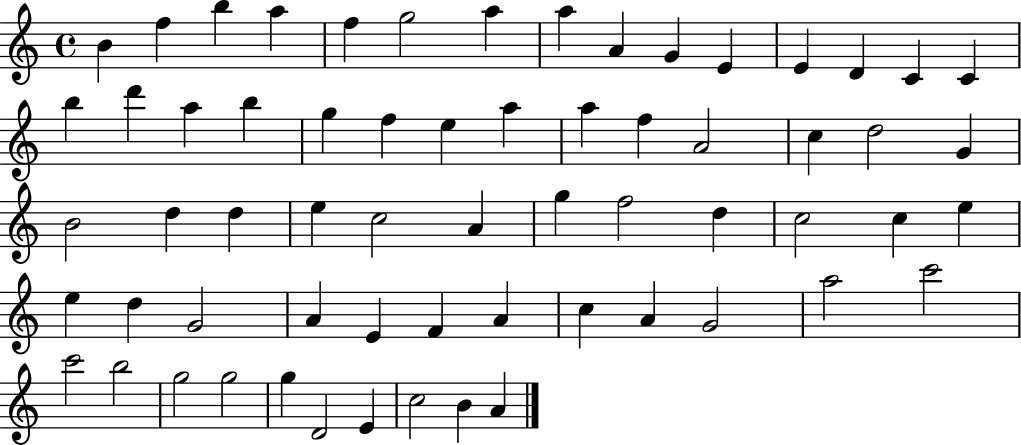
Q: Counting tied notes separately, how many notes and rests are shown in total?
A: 63